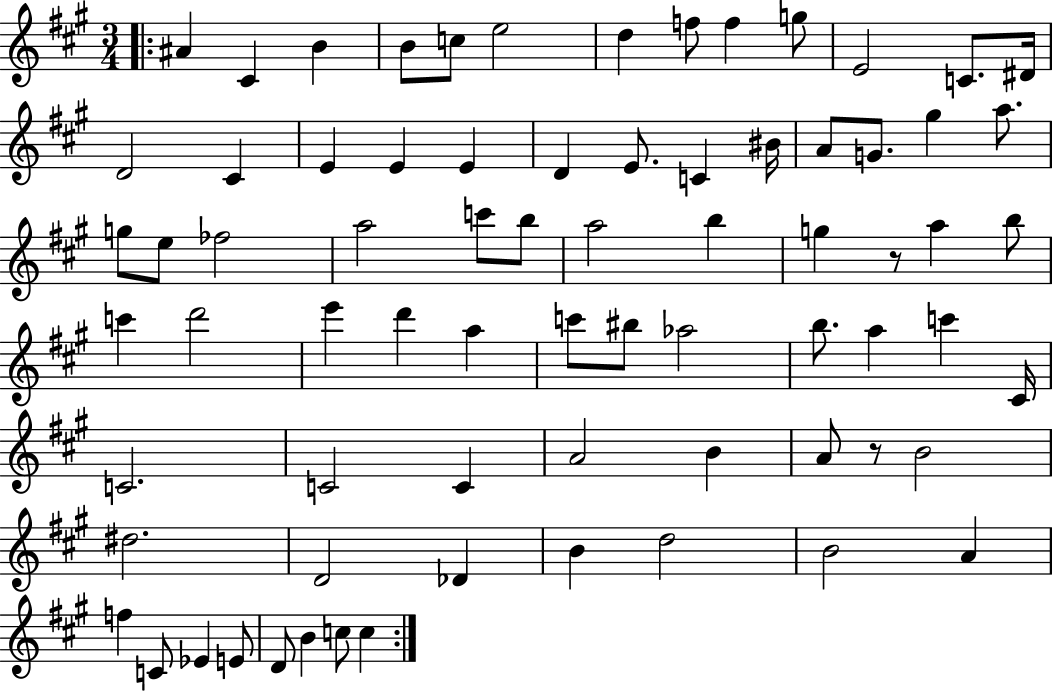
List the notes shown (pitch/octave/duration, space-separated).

A#4/q C#4/q B4/q B4/e C5/e E5/h D5/q F5/e F5/q G5/e E4/h C4/e. D#4/s D4/h C#4/q E4/q E4/q E4/q D4/q E4/e. C4/q B#4/s A4/e G4/e. G#5/q A5/e. G5/e E5/e Fb5/h A5/h C6/e B5/e A5/h B5/q G5/q R/e A5/q B5/e C6/q D6/h E6/q D6/q A5/q C6/e B#5/e Ab5/h B5/e. A5/q C6/q C#4/s C4/h. C4/h C4/q A4/h B4/q A4/e R/e B4/h D#5/h. D4/h Db4/q B4/q D5/h B4/h A4/q F5/q C4/e Eb4/q E4/e D4/e B4/q C5/e C5/q